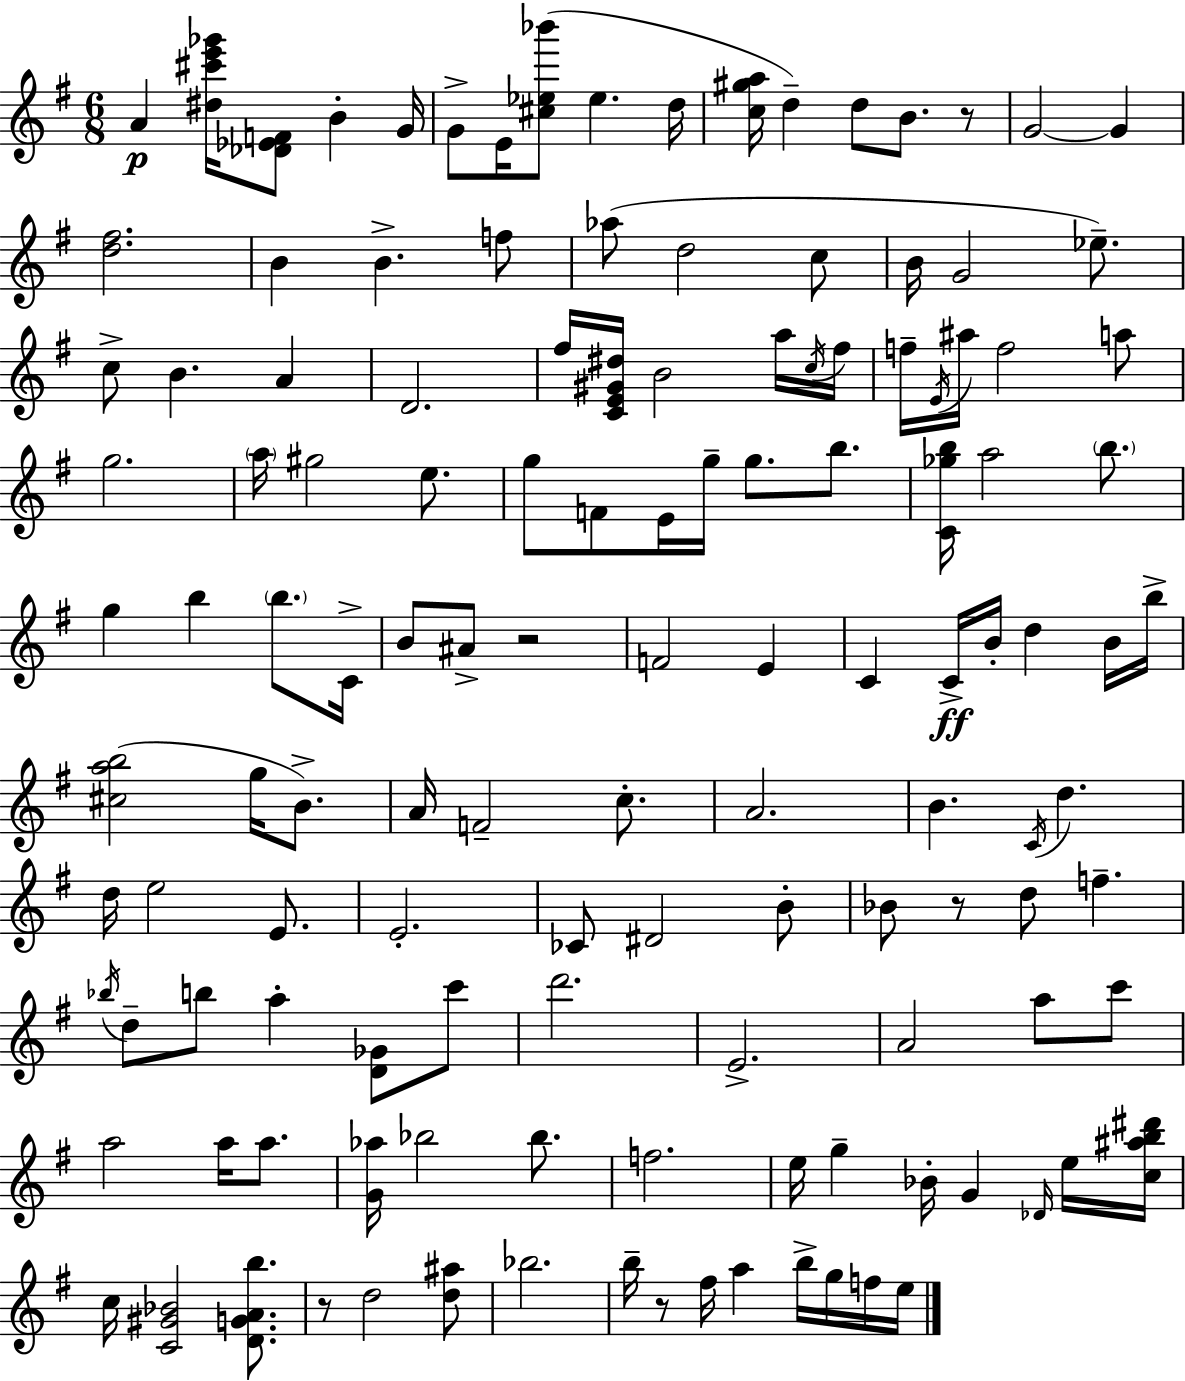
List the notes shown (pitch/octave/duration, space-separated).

A4/q [D#5,C#6,E6,Gb6]/s [Db4,Eb4,F4]/e B4/q G4/s G4/e E4/s [C#5,Eb5,Bb6]/e Eb5/q. D5/s [C5,G#5,A5]/s D5/q D5/e B4/e. R/e G4/h G4/q [D5,F#5]/h. B4/q B4/q. F5/e Ab5/e D5/h C5/e B4/s G4/h Eb5/e. C5/e B4/q. A4/q D4/h. F#5/s [C4,E4,G#4,D#5]/s B4/h A5/s {C5/s} F#5/s F5/s {E4/s} A#5/s F5/h A5/e G5/h. A5/s G#5/h E5/e. G5/e F4/e E4/s G5/s G5/e. B5/e. [C4,Gb5,B5]/s A5/h B5/e. G5/q B5/q B5/e. C4/s B4/e A#4/e R/h F4/h E4/q C4/q C4/s B4/s D5/q B4/s B5/s [C#5,A5,B5]/h G5/s B4/e. A4/s F4/h C5/e. A4/h. B4/q. {C4/s} D5/q. D5/s E5/h E4/e. E4/h. Cb4/e D#4/h B4/e Bb4/e R/e D5/e F5/q. {Bb5/s} D5/e B5/e A5/q [D4,Gb4]/e C6/e D6/h. E4/h. A4/h A5/e C6/e A5/h A5/s A5/e. [G4,Ab5]/s Bb5/h Bb5/e. F5/h. E5/s G5/q Bb4/s G4/q {Db4/s} E5/s [C5,A#5,B5,D#6]/s C5/s [C4,G#4,Bb4]/h [D4,G4,A4,B5]/e. R/e D5/h [D5,A#5]/e Bb5/h. B5/s R/e F#5/s A5/q B5/s G5/s F5/s E5/s